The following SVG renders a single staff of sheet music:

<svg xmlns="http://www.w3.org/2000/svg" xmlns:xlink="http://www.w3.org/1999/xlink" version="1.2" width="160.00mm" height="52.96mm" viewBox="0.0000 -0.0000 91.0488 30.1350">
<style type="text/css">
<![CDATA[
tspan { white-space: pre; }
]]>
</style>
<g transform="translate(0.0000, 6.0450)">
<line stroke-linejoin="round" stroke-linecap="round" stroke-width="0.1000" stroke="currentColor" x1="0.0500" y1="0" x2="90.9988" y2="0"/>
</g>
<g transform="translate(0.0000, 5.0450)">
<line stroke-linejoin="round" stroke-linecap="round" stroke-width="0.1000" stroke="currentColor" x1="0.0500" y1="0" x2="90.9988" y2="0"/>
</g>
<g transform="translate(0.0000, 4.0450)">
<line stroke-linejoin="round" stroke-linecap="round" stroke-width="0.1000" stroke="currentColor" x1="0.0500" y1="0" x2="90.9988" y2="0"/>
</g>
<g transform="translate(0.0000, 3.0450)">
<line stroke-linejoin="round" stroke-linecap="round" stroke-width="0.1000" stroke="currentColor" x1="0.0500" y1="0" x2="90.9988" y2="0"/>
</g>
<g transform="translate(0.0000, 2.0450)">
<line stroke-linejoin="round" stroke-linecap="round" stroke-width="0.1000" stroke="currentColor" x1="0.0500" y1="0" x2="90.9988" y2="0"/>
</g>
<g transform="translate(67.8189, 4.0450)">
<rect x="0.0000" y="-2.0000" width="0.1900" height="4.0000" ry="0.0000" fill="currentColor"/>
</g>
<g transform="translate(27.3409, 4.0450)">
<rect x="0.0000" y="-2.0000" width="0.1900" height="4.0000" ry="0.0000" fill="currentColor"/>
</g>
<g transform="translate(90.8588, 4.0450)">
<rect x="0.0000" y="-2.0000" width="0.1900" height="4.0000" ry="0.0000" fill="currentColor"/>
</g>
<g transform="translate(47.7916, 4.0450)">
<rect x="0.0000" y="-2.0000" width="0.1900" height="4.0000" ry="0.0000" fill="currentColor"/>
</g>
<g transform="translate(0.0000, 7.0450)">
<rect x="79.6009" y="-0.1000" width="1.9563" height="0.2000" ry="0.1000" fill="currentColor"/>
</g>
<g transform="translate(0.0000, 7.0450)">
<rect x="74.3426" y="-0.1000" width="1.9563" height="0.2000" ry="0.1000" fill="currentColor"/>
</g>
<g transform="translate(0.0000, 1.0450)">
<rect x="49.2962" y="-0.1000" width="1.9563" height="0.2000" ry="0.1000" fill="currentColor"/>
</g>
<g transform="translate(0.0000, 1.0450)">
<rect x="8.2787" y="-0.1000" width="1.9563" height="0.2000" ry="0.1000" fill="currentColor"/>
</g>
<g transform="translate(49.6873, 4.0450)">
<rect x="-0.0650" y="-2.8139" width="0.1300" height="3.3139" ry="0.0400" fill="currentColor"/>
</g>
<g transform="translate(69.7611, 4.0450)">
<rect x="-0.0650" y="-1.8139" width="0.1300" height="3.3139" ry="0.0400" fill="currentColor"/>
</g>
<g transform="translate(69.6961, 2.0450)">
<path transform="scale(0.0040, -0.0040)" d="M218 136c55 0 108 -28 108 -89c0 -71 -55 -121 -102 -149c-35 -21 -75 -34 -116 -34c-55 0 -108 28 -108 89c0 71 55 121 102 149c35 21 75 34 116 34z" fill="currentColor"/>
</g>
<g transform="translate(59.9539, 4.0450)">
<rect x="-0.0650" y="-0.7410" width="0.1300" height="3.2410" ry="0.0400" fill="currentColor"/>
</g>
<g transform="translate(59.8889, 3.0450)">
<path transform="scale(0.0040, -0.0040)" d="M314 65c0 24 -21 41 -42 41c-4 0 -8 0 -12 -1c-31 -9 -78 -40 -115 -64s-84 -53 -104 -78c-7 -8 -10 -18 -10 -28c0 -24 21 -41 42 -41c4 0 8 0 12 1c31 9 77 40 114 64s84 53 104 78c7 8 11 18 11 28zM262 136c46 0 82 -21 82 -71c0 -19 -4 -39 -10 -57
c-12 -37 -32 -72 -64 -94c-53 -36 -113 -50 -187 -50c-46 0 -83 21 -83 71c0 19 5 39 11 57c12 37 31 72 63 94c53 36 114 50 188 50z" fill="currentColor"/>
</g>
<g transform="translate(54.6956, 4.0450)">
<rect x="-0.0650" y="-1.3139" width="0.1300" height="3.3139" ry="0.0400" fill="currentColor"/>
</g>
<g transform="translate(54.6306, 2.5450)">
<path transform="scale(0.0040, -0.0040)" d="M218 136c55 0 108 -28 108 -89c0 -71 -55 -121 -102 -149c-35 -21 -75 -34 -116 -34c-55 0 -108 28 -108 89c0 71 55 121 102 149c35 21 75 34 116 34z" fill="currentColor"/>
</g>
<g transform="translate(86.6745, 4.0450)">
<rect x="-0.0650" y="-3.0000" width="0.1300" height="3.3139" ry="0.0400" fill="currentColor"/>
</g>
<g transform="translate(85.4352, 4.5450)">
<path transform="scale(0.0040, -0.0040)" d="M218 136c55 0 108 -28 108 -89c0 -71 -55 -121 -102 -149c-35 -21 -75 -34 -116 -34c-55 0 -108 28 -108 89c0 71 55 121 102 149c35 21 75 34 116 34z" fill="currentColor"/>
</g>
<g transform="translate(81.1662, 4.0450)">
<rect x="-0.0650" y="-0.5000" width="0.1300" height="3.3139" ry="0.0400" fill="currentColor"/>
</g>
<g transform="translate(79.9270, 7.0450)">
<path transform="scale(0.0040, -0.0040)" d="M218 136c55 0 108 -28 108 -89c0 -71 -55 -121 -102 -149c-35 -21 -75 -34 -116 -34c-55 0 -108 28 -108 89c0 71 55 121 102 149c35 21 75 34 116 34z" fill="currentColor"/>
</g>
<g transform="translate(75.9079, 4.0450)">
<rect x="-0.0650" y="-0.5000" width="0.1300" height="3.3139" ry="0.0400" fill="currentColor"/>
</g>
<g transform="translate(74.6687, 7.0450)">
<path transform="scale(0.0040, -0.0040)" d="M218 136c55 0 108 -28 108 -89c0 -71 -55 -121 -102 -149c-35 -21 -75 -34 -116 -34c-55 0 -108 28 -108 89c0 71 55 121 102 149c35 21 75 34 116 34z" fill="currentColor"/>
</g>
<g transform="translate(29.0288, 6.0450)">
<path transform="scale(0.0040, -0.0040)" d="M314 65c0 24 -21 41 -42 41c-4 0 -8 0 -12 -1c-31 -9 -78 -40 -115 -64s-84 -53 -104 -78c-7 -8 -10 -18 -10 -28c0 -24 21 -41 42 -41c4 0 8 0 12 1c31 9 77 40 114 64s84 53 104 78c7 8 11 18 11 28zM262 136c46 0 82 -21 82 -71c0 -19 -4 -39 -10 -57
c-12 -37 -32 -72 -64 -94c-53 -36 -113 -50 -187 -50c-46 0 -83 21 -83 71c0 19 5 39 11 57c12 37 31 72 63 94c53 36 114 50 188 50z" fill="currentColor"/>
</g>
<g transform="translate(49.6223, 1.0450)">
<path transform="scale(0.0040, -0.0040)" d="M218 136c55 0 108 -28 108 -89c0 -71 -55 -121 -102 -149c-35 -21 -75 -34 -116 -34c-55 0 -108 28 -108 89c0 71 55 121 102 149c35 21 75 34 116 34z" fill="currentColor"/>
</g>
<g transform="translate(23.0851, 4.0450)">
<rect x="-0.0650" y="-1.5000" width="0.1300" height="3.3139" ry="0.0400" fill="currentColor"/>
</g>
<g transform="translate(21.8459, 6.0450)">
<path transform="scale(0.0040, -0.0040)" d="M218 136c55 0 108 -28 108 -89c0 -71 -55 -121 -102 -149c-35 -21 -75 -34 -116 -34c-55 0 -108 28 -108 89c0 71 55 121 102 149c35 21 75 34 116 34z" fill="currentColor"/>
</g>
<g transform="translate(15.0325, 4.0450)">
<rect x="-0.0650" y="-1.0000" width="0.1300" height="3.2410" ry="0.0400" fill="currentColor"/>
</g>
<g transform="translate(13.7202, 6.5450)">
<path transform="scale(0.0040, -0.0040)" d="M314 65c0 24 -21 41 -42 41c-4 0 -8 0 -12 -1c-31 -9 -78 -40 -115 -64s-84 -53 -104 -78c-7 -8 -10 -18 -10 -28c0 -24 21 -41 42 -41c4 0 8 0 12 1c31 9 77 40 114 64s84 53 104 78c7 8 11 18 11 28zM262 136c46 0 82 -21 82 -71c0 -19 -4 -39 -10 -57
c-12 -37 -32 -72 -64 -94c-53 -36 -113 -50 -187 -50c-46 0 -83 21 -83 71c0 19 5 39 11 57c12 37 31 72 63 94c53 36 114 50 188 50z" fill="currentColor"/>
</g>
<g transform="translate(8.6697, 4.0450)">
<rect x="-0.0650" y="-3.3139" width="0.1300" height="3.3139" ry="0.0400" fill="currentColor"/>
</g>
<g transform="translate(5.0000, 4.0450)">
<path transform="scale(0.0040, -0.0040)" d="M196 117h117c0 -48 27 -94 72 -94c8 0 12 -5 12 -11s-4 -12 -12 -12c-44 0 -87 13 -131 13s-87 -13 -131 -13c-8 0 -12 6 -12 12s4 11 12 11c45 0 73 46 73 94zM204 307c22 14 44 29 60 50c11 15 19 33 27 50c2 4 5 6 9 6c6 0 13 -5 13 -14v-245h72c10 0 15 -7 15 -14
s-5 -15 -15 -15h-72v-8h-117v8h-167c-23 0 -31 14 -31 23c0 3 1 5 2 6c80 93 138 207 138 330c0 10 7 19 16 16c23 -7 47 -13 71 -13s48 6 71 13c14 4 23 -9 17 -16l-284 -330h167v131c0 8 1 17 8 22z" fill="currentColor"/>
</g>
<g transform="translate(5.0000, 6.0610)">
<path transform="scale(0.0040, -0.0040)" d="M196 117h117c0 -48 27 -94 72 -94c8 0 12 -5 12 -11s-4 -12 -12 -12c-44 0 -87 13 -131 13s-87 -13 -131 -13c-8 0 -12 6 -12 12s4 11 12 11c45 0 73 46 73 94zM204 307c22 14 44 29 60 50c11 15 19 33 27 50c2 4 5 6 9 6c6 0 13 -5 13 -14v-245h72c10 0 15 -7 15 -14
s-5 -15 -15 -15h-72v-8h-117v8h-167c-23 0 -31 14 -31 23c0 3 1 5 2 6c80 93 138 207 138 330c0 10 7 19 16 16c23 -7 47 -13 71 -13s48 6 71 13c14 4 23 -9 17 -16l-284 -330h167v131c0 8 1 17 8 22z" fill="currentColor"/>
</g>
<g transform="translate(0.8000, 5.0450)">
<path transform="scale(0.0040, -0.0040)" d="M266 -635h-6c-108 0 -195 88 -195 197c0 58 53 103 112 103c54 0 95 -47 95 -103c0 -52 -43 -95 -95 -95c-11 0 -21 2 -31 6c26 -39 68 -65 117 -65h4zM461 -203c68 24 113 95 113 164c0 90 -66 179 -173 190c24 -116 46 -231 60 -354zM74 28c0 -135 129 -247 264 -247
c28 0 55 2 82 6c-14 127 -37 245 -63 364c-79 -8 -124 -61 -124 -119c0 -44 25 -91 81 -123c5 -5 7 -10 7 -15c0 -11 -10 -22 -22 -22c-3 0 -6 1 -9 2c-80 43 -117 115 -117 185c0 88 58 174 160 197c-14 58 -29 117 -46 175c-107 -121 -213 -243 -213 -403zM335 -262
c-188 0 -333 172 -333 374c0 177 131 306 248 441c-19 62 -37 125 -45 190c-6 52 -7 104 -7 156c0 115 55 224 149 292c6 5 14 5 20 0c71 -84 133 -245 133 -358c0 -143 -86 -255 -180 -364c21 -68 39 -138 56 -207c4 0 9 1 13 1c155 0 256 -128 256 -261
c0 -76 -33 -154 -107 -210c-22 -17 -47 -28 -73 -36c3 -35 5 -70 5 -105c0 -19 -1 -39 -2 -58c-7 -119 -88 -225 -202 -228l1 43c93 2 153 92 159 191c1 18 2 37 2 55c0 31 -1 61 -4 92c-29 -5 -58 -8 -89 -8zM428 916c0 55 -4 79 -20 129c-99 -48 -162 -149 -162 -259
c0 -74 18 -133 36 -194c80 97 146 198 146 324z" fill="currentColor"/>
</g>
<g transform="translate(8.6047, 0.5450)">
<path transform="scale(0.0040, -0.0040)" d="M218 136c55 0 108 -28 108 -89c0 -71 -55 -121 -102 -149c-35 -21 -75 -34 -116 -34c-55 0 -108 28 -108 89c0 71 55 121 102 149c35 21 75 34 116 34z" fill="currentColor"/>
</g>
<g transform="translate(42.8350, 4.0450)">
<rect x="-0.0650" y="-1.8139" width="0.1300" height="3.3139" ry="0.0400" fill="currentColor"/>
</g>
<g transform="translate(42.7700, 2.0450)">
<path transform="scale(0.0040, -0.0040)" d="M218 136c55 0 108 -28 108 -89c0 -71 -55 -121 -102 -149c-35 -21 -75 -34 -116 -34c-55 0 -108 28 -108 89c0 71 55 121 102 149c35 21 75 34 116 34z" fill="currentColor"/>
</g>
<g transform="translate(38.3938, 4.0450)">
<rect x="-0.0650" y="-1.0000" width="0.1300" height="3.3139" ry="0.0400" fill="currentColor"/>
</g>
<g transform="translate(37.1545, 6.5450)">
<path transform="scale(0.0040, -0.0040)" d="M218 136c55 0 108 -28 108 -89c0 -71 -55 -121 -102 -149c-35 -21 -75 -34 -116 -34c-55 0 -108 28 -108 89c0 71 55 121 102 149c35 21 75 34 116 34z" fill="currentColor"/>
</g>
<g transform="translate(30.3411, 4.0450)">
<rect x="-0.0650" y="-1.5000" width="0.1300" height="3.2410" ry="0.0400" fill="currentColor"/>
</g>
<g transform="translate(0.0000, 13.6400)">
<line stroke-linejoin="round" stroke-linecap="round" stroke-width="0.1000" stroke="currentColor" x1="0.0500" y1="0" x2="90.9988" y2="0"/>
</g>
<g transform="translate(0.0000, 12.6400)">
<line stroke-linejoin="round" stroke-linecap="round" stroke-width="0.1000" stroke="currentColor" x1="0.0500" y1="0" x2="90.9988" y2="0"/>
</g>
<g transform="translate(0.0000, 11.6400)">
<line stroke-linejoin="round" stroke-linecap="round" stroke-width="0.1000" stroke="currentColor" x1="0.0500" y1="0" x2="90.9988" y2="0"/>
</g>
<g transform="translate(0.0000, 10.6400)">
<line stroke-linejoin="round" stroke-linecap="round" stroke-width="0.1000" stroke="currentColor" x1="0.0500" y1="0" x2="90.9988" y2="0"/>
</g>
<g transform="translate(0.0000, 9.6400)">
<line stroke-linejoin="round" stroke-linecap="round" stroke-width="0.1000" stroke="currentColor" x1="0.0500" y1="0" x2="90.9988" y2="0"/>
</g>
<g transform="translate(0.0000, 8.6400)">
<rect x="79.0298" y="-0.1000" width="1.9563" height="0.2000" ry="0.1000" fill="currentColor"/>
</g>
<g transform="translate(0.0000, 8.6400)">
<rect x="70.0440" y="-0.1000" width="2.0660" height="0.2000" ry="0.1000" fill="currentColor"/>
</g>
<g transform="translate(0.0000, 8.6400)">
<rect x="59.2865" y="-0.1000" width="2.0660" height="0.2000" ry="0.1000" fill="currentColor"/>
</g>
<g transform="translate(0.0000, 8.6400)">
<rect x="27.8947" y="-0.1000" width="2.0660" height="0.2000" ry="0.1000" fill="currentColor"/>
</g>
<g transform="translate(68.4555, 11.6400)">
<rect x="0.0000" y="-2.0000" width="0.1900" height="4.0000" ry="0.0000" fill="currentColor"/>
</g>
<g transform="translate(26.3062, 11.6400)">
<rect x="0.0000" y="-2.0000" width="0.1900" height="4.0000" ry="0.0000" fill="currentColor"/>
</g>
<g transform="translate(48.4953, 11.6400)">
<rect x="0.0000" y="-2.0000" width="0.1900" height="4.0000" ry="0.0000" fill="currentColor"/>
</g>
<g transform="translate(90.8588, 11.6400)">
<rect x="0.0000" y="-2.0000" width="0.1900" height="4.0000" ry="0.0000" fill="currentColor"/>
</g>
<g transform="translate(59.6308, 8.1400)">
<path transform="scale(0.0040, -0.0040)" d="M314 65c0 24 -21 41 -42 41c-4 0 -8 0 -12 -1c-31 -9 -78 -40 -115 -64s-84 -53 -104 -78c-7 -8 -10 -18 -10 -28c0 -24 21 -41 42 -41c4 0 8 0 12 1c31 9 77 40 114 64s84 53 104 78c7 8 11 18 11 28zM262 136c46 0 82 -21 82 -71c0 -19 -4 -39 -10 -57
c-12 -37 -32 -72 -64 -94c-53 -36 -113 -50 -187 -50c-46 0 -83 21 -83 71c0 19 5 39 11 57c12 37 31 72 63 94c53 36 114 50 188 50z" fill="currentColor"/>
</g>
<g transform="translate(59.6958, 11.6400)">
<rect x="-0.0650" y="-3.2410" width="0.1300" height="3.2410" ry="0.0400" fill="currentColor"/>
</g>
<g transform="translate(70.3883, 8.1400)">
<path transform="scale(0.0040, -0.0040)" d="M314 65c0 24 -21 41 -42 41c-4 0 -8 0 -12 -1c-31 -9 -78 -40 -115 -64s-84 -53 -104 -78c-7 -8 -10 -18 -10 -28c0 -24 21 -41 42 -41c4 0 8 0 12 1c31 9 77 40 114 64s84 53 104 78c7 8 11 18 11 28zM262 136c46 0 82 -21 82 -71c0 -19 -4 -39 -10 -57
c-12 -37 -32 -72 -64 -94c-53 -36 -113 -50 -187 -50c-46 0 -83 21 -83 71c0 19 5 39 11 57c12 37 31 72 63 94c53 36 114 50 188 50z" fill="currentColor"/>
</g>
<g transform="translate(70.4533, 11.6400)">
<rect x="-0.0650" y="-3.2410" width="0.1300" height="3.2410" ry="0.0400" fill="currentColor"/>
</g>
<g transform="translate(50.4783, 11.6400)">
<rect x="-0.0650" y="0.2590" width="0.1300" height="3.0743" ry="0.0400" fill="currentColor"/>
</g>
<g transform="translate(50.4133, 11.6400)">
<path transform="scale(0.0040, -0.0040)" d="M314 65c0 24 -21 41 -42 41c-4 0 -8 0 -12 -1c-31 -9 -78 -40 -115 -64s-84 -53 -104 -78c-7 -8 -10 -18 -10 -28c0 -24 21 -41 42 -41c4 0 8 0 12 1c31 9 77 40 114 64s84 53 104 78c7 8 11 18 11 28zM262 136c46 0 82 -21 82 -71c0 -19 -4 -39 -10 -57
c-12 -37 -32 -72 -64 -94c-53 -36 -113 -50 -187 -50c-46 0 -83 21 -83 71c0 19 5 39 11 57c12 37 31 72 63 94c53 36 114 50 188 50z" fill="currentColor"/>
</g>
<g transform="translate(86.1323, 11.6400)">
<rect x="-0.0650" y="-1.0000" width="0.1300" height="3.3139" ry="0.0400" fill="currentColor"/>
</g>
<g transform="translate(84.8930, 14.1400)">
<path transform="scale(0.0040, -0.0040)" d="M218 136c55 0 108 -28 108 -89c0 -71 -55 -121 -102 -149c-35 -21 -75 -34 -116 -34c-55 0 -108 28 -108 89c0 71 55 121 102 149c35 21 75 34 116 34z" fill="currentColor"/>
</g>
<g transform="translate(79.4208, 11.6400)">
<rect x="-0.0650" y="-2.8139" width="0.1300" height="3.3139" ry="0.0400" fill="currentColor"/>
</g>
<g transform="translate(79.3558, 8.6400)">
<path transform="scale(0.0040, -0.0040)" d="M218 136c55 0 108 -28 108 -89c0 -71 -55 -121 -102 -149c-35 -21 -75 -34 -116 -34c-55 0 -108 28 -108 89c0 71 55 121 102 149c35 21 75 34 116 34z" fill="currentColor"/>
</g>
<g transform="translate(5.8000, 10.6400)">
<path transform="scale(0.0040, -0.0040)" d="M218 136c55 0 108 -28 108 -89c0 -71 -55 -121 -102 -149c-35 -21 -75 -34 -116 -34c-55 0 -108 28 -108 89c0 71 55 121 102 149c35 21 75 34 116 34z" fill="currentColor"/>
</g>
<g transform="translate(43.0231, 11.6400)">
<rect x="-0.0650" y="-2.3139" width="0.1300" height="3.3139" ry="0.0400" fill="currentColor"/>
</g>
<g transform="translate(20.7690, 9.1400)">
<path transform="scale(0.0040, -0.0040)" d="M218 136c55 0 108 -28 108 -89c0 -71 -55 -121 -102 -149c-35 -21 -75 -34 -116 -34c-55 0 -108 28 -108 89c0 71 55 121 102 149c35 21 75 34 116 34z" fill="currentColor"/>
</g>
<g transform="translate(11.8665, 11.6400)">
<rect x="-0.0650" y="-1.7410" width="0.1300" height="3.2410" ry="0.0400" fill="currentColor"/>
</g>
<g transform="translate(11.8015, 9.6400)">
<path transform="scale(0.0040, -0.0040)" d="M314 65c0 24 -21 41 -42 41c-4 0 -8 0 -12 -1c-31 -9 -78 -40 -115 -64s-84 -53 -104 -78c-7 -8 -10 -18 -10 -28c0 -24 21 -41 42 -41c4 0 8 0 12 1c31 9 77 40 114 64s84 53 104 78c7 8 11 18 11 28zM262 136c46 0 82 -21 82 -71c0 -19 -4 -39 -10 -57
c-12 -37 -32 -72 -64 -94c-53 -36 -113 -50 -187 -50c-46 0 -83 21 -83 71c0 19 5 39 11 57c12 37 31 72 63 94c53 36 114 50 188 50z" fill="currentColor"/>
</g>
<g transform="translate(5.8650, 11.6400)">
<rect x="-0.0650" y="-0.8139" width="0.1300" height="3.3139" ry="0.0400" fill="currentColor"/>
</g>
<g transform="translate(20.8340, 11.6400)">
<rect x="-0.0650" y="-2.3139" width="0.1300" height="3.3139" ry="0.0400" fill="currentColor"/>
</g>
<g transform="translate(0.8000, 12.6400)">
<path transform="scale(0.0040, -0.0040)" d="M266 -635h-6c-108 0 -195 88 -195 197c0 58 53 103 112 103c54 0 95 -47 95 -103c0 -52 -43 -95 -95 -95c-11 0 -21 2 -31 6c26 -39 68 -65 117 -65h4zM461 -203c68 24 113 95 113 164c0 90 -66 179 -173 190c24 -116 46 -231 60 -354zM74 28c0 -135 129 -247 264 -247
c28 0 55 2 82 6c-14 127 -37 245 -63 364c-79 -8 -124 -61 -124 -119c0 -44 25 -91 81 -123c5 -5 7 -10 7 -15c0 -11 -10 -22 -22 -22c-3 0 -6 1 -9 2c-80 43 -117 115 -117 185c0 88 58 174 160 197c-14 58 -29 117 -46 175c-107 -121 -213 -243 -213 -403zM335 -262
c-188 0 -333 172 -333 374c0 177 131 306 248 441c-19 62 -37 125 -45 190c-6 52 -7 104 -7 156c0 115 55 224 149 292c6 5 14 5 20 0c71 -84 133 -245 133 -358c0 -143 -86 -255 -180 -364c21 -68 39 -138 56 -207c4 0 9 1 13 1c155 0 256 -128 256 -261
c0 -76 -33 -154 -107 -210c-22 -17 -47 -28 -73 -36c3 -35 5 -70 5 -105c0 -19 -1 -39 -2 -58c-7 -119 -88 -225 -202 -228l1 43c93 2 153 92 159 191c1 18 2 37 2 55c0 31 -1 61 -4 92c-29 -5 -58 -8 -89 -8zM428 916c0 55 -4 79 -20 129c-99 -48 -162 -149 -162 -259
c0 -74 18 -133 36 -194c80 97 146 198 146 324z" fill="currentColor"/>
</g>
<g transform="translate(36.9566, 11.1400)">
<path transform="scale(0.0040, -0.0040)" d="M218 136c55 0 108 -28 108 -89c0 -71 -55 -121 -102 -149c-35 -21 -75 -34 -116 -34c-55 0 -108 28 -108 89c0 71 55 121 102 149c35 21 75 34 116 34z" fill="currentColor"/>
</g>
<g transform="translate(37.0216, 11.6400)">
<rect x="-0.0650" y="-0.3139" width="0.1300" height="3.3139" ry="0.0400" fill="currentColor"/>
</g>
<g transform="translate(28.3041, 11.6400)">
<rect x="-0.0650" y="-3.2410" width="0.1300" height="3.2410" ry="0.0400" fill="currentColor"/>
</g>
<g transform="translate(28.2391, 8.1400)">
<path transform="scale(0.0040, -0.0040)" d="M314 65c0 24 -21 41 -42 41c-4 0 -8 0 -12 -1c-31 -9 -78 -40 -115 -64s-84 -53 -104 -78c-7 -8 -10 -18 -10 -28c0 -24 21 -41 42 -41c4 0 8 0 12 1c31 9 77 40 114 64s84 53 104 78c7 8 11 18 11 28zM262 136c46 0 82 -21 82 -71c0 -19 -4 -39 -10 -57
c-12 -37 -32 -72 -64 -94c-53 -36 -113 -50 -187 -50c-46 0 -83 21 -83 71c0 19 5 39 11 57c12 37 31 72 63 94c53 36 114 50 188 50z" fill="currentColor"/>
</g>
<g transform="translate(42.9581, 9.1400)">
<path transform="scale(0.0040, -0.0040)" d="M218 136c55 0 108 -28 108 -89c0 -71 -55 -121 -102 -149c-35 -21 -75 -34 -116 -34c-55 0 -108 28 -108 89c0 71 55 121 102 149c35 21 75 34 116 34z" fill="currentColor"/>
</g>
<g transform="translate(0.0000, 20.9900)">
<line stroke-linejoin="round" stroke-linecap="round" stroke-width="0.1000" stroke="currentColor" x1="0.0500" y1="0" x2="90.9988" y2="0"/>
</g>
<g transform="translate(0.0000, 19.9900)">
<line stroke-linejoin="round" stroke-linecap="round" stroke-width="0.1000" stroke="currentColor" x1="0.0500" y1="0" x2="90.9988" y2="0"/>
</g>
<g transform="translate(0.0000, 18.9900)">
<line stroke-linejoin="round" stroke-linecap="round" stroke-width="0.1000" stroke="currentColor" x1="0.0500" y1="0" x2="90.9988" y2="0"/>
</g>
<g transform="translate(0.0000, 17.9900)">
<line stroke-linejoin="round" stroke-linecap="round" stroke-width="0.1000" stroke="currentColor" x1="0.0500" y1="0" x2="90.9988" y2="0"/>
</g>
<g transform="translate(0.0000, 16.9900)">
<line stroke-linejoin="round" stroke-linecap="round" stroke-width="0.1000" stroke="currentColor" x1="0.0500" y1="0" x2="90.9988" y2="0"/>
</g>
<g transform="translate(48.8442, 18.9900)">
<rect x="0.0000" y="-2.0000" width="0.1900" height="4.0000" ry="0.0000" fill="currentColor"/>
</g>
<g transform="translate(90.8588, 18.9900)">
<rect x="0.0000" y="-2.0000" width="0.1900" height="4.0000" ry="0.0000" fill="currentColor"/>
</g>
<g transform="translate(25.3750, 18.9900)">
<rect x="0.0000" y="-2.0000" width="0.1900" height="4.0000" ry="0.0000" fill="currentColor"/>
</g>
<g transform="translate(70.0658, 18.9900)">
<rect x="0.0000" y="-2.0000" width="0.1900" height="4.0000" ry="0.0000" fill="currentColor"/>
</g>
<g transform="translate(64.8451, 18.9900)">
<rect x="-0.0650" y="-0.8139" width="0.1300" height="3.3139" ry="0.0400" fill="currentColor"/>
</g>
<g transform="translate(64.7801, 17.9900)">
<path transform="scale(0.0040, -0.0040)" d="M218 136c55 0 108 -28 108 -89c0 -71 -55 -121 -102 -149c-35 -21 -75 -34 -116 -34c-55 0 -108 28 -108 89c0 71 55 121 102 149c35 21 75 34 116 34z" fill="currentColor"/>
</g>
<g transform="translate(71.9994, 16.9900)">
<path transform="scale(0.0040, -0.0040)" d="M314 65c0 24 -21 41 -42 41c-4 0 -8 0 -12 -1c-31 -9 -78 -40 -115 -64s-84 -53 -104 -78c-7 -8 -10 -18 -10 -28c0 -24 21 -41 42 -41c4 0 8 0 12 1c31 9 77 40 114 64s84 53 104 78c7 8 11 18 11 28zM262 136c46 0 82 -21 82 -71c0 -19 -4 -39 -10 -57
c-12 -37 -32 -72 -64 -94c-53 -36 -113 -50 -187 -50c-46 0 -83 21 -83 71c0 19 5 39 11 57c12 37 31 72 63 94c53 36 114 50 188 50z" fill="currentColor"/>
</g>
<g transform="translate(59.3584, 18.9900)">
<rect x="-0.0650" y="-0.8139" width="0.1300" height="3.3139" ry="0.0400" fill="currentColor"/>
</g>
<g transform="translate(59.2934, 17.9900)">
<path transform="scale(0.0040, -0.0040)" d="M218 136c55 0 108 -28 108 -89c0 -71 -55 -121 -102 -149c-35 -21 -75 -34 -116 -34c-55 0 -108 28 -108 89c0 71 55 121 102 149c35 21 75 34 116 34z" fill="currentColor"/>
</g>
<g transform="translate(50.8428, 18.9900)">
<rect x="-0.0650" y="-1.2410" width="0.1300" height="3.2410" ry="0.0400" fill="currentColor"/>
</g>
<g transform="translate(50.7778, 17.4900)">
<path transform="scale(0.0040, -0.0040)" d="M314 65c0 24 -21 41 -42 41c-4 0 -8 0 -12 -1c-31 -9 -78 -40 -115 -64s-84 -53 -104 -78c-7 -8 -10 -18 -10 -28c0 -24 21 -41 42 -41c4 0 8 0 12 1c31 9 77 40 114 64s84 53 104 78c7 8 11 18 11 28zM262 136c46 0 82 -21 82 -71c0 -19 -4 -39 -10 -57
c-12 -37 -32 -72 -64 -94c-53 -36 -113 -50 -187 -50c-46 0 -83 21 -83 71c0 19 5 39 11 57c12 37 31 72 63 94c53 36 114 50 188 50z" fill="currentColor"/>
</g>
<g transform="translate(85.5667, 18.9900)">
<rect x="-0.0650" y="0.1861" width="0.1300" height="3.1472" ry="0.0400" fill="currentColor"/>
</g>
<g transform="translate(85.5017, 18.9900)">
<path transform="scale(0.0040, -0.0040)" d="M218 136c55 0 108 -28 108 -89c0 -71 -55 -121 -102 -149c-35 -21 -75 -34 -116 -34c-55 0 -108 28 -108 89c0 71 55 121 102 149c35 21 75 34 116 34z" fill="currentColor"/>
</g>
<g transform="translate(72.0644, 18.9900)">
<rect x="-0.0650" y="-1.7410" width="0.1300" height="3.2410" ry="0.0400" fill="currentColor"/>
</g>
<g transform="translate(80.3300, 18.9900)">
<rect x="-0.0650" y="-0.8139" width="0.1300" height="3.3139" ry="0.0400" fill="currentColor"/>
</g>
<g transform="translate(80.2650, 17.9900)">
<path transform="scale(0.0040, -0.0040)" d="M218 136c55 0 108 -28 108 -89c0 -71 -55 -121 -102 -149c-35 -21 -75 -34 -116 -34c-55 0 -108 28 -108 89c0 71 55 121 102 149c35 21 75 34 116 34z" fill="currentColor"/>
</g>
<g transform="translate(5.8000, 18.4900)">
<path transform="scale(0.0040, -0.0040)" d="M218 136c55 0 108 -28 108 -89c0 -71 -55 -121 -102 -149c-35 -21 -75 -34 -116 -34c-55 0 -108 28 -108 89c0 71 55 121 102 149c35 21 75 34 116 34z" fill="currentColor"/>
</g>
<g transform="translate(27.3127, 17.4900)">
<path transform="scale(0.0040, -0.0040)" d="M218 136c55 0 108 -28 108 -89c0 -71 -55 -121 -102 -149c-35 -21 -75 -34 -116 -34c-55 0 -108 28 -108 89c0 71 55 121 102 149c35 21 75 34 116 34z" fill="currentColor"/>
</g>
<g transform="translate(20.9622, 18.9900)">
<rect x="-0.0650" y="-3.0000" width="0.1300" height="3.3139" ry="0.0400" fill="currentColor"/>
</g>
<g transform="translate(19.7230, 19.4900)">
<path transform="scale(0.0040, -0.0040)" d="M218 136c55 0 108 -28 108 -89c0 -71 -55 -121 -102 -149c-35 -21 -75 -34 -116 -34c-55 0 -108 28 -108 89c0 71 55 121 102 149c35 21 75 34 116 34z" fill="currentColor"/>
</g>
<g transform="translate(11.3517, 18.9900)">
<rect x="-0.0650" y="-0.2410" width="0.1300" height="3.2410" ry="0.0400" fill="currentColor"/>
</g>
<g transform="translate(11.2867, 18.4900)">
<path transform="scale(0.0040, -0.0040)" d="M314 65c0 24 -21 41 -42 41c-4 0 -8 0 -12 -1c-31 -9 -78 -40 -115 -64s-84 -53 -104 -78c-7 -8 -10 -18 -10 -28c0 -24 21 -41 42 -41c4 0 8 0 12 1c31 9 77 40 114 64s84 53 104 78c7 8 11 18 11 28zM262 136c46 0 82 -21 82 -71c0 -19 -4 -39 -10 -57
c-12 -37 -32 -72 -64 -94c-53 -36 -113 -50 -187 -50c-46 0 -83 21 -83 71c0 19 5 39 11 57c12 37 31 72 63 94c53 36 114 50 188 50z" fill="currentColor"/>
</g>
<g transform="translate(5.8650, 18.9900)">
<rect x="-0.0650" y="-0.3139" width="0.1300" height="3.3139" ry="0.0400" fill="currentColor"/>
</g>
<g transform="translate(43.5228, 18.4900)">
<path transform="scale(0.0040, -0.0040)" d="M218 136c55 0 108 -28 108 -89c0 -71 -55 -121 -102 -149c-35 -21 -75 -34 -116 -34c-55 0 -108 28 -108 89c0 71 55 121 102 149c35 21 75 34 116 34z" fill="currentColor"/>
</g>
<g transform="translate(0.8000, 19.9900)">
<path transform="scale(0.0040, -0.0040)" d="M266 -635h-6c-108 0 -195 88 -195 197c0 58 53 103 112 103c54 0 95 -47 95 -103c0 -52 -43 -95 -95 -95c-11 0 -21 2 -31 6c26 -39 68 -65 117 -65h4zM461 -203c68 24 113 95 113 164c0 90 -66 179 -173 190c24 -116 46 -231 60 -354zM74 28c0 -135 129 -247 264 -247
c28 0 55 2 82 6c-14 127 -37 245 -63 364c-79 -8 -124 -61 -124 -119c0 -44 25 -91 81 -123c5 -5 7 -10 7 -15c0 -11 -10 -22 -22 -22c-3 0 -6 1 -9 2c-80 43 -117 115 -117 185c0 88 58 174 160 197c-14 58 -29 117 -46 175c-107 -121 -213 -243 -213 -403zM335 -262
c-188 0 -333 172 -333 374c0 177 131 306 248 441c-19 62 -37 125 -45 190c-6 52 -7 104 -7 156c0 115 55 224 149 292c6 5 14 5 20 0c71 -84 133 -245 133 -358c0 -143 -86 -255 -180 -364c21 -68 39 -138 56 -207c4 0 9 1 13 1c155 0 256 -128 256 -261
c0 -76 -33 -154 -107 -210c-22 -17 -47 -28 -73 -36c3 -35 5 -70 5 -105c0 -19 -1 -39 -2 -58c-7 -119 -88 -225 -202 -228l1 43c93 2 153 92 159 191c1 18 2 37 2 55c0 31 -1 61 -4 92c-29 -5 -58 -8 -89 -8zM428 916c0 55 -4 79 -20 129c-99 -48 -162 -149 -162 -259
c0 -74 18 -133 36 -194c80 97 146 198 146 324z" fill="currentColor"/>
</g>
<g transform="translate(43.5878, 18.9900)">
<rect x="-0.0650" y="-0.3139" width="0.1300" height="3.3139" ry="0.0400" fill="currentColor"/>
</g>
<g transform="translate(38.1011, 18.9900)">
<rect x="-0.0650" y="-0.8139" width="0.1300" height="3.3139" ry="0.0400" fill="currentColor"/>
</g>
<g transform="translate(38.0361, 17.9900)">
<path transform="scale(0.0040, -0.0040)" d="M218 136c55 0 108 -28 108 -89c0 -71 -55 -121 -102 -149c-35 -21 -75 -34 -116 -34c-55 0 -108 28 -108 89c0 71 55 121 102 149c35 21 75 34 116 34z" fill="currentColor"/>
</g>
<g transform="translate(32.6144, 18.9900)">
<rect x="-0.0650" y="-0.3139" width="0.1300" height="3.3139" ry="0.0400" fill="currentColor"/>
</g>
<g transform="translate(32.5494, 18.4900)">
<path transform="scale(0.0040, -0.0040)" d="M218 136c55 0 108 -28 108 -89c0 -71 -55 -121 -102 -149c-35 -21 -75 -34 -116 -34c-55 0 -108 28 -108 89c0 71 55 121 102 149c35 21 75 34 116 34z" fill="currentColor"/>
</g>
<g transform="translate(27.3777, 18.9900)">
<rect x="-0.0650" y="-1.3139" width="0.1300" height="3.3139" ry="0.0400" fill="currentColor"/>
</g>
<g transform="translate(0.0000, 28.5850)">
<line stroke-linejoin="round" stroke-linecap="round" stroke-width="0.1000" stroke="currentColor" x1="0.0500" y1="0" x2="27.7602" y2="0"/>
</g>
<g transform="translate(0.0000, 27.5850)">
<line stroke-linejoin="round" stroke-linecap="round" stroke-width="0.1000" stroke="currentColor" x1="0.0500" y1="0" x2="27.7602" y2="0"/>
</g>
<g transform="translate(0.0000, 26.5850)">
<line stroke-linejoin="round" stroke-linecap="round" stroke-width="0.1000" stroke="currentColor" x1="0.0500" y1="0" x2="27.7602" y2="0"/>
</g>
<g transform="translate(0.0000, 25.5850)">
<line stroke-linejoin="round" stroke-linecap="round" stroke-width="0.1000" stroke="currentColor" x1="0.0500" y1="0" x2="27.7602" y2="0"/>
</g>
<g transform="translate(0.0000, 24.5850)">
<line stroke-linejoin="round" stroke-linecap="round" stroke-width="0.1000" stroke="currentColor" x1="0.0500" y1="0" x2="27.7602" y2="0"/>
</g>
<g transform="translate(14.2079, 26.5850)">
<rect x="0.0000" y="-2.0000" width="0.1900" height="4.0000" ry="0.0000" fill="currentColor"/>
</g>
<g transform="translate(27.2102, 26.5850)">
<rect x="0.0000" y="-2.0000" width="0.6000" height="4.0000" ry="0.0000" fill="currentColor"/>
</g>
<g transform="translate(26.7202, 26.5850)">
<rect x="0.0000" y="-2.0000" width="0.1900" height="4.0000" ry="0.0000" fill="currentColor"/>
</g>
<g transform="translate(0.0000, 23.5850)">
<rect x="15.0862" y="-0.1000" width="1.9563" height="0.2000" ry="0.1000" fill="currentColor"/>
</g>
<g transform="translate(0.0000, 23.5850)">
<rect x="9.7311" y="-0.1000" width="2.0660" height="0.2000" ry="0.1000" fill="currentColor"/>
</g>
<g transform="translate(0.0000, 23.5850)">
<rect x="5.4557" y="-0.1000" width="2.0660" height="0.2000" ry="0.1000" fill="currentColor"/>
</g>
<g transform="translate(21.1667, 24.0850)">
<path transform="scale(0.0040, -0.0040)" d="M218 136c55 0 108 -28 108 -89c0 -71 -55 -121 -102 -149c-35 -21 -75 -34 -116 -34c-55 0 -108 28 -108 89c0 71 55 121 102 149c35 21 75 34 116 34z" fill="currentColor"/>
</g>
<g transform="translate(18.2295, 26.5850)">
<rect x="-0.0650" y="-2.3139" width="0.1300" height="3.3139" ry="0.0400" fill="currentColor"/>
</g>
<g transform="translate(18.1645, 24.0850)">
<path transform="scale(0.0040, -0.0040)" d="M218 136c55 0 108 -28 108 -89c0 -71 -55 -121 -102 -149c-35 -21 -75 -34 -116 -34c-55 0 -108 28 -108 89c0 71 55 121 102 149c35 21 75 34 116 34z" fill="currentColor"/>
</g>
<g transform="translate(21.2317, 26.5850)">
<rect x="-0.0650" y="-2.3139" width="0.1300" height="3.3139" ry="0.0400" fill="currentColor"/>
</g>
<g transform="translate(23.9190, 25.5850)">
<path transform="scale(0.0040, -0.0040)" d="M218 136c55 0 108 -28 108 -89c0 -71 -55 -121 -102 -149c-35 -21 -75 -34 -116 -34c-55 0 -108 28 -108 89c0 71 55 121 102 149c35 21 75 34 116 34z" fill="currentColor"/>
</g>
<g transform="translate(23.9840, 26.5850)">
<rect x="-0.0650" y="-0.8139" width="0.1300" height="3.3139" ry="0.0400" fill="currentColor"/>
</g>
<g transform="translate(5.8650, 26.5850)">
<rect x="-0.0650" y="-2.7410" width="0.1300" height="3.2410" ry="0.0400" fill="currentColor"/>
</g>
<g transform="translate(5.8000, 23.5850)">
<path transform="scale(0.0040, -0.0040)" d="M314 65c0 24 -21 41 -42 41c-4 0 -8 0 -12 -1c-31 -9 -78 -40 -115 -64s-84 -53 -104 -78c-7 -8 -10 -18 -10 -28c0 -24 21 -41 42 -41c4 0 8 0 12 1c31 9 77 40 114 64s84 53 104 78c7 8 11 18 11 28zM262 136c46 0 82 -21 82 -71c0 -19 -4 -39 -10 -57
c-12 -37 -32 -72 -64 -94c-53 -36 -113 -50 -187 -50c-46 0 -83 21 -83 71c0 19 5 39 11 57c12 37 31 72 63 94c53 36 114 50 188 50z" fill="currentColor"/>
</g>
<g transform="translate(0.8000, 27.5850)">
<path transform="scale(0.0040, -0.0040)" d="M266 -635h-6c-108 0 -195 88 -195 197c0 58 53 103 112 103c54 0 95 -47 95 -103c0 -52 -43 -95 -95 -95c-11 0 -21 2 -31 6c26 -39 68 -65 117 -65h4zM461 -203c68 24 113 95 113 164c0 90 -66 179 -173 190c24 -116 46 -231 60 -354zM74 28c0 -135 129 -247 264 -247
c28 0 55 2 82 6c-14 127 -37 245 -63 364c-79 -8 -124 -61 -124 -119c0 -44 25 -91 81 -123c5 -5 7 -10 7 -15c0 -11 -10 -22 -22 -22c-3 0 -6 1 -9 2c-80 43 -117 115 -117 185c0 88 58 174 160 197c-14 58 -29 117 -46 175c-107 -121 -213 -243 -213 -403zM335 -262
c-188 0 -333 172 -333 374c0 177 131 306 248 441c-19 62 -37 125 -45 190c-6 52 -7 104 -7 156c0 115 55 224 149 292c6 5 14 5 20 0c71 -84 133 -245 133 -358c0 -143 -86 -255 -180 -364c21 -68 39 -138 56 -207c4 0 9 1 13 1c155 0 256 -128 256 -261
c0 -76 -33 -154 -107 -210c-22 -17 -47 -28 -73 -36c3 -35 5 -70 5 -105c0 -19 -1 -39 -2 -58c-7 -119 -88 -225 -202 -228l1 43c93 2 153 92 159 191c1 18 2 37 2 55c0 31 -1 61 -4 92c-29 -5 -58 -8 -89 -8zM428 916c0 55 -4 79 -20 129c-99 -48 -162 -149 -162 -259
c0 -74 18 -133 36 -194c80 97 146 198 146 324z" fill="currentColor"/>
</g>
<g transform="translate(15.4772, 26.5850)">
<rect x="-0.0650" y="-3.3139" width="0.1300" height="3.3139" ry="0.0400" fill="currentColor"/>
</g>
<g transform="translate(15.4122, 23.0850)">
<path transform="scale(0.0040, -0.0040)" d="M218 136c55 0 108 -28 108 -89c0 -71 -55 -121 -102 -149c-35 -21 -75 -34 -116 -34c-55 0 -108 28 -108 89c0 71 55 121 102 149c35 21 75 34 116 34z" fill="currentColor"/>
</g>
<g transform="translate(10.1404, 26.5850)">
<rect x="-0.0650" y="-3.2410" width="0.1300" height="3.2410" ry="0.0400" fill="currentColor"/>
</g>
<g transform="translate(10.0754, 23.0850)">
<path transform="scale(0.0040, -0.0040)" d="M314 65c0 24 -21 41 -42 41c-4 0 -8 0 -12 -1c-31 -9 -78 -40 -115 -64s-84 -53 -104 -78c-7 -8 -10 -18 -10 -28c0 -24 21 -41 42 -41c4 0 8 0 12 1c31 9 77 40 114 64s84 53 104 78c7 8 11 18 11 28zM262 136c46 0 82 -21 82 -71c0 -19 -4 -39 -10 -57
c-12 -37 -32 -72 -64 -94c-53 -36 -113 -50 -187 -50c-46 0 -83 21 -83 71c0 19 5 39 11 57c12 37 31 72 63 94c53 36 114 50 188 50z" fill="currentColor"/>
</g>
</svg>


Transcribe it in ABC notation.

X:1
T:
M:4/4
L:1/8
K:C
b2 D4 E2 | E4 D2 f2 | a2 e2 d4 | f2 C2 C2 A2 |
d2 f4 g2 | b4 c2 g2 | B4 b4 | b4 a2 D2 |
c2 c4 A2 | e2 c2 d2 c2 | e4 d2 d2 | f4 d2 B2 |
a4 b4 | b2 g2 g2 d2 |]